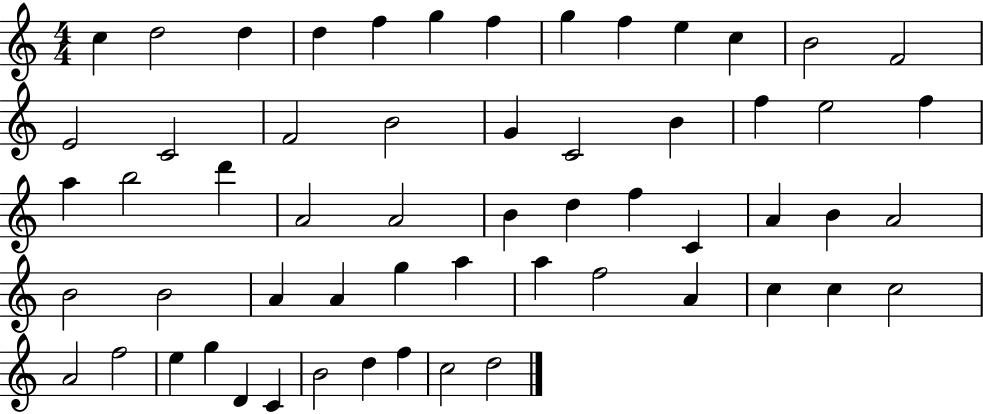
C5/q D5/h D5/q D5/q F5/q G5/q F5/q G5/q F5/q E5/q C5/q B4/h F4/h E4/h C4/h F4/h B4/h G4/q C4/h B4/q F5/q E5/h F5/q A5/q B5/h D6/q A4/h A4/h B4/q D5/q F5/q C4/q A4/q B4/q A4/h B4/h B4/h A4/q A4/q G5/q A5/q A5/q F5/h A4/q C5/q C5/q C5/h A4/h F5/h E5/q G5/q D4/q C4/q B4/h D5/q F5/q C5/h D5/h